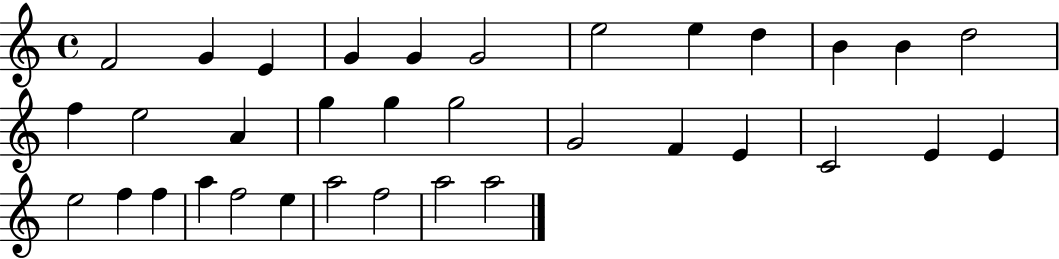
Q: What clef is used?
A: treble